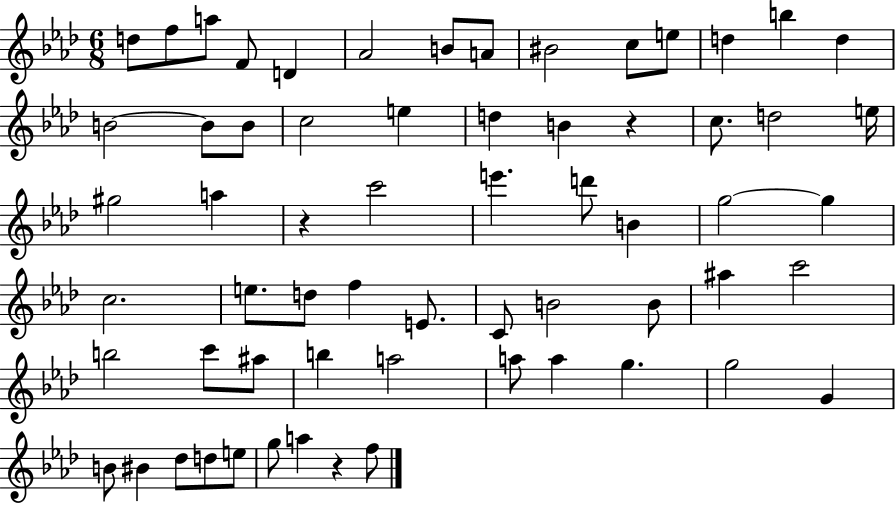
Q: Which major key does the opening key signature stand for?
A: Ab major